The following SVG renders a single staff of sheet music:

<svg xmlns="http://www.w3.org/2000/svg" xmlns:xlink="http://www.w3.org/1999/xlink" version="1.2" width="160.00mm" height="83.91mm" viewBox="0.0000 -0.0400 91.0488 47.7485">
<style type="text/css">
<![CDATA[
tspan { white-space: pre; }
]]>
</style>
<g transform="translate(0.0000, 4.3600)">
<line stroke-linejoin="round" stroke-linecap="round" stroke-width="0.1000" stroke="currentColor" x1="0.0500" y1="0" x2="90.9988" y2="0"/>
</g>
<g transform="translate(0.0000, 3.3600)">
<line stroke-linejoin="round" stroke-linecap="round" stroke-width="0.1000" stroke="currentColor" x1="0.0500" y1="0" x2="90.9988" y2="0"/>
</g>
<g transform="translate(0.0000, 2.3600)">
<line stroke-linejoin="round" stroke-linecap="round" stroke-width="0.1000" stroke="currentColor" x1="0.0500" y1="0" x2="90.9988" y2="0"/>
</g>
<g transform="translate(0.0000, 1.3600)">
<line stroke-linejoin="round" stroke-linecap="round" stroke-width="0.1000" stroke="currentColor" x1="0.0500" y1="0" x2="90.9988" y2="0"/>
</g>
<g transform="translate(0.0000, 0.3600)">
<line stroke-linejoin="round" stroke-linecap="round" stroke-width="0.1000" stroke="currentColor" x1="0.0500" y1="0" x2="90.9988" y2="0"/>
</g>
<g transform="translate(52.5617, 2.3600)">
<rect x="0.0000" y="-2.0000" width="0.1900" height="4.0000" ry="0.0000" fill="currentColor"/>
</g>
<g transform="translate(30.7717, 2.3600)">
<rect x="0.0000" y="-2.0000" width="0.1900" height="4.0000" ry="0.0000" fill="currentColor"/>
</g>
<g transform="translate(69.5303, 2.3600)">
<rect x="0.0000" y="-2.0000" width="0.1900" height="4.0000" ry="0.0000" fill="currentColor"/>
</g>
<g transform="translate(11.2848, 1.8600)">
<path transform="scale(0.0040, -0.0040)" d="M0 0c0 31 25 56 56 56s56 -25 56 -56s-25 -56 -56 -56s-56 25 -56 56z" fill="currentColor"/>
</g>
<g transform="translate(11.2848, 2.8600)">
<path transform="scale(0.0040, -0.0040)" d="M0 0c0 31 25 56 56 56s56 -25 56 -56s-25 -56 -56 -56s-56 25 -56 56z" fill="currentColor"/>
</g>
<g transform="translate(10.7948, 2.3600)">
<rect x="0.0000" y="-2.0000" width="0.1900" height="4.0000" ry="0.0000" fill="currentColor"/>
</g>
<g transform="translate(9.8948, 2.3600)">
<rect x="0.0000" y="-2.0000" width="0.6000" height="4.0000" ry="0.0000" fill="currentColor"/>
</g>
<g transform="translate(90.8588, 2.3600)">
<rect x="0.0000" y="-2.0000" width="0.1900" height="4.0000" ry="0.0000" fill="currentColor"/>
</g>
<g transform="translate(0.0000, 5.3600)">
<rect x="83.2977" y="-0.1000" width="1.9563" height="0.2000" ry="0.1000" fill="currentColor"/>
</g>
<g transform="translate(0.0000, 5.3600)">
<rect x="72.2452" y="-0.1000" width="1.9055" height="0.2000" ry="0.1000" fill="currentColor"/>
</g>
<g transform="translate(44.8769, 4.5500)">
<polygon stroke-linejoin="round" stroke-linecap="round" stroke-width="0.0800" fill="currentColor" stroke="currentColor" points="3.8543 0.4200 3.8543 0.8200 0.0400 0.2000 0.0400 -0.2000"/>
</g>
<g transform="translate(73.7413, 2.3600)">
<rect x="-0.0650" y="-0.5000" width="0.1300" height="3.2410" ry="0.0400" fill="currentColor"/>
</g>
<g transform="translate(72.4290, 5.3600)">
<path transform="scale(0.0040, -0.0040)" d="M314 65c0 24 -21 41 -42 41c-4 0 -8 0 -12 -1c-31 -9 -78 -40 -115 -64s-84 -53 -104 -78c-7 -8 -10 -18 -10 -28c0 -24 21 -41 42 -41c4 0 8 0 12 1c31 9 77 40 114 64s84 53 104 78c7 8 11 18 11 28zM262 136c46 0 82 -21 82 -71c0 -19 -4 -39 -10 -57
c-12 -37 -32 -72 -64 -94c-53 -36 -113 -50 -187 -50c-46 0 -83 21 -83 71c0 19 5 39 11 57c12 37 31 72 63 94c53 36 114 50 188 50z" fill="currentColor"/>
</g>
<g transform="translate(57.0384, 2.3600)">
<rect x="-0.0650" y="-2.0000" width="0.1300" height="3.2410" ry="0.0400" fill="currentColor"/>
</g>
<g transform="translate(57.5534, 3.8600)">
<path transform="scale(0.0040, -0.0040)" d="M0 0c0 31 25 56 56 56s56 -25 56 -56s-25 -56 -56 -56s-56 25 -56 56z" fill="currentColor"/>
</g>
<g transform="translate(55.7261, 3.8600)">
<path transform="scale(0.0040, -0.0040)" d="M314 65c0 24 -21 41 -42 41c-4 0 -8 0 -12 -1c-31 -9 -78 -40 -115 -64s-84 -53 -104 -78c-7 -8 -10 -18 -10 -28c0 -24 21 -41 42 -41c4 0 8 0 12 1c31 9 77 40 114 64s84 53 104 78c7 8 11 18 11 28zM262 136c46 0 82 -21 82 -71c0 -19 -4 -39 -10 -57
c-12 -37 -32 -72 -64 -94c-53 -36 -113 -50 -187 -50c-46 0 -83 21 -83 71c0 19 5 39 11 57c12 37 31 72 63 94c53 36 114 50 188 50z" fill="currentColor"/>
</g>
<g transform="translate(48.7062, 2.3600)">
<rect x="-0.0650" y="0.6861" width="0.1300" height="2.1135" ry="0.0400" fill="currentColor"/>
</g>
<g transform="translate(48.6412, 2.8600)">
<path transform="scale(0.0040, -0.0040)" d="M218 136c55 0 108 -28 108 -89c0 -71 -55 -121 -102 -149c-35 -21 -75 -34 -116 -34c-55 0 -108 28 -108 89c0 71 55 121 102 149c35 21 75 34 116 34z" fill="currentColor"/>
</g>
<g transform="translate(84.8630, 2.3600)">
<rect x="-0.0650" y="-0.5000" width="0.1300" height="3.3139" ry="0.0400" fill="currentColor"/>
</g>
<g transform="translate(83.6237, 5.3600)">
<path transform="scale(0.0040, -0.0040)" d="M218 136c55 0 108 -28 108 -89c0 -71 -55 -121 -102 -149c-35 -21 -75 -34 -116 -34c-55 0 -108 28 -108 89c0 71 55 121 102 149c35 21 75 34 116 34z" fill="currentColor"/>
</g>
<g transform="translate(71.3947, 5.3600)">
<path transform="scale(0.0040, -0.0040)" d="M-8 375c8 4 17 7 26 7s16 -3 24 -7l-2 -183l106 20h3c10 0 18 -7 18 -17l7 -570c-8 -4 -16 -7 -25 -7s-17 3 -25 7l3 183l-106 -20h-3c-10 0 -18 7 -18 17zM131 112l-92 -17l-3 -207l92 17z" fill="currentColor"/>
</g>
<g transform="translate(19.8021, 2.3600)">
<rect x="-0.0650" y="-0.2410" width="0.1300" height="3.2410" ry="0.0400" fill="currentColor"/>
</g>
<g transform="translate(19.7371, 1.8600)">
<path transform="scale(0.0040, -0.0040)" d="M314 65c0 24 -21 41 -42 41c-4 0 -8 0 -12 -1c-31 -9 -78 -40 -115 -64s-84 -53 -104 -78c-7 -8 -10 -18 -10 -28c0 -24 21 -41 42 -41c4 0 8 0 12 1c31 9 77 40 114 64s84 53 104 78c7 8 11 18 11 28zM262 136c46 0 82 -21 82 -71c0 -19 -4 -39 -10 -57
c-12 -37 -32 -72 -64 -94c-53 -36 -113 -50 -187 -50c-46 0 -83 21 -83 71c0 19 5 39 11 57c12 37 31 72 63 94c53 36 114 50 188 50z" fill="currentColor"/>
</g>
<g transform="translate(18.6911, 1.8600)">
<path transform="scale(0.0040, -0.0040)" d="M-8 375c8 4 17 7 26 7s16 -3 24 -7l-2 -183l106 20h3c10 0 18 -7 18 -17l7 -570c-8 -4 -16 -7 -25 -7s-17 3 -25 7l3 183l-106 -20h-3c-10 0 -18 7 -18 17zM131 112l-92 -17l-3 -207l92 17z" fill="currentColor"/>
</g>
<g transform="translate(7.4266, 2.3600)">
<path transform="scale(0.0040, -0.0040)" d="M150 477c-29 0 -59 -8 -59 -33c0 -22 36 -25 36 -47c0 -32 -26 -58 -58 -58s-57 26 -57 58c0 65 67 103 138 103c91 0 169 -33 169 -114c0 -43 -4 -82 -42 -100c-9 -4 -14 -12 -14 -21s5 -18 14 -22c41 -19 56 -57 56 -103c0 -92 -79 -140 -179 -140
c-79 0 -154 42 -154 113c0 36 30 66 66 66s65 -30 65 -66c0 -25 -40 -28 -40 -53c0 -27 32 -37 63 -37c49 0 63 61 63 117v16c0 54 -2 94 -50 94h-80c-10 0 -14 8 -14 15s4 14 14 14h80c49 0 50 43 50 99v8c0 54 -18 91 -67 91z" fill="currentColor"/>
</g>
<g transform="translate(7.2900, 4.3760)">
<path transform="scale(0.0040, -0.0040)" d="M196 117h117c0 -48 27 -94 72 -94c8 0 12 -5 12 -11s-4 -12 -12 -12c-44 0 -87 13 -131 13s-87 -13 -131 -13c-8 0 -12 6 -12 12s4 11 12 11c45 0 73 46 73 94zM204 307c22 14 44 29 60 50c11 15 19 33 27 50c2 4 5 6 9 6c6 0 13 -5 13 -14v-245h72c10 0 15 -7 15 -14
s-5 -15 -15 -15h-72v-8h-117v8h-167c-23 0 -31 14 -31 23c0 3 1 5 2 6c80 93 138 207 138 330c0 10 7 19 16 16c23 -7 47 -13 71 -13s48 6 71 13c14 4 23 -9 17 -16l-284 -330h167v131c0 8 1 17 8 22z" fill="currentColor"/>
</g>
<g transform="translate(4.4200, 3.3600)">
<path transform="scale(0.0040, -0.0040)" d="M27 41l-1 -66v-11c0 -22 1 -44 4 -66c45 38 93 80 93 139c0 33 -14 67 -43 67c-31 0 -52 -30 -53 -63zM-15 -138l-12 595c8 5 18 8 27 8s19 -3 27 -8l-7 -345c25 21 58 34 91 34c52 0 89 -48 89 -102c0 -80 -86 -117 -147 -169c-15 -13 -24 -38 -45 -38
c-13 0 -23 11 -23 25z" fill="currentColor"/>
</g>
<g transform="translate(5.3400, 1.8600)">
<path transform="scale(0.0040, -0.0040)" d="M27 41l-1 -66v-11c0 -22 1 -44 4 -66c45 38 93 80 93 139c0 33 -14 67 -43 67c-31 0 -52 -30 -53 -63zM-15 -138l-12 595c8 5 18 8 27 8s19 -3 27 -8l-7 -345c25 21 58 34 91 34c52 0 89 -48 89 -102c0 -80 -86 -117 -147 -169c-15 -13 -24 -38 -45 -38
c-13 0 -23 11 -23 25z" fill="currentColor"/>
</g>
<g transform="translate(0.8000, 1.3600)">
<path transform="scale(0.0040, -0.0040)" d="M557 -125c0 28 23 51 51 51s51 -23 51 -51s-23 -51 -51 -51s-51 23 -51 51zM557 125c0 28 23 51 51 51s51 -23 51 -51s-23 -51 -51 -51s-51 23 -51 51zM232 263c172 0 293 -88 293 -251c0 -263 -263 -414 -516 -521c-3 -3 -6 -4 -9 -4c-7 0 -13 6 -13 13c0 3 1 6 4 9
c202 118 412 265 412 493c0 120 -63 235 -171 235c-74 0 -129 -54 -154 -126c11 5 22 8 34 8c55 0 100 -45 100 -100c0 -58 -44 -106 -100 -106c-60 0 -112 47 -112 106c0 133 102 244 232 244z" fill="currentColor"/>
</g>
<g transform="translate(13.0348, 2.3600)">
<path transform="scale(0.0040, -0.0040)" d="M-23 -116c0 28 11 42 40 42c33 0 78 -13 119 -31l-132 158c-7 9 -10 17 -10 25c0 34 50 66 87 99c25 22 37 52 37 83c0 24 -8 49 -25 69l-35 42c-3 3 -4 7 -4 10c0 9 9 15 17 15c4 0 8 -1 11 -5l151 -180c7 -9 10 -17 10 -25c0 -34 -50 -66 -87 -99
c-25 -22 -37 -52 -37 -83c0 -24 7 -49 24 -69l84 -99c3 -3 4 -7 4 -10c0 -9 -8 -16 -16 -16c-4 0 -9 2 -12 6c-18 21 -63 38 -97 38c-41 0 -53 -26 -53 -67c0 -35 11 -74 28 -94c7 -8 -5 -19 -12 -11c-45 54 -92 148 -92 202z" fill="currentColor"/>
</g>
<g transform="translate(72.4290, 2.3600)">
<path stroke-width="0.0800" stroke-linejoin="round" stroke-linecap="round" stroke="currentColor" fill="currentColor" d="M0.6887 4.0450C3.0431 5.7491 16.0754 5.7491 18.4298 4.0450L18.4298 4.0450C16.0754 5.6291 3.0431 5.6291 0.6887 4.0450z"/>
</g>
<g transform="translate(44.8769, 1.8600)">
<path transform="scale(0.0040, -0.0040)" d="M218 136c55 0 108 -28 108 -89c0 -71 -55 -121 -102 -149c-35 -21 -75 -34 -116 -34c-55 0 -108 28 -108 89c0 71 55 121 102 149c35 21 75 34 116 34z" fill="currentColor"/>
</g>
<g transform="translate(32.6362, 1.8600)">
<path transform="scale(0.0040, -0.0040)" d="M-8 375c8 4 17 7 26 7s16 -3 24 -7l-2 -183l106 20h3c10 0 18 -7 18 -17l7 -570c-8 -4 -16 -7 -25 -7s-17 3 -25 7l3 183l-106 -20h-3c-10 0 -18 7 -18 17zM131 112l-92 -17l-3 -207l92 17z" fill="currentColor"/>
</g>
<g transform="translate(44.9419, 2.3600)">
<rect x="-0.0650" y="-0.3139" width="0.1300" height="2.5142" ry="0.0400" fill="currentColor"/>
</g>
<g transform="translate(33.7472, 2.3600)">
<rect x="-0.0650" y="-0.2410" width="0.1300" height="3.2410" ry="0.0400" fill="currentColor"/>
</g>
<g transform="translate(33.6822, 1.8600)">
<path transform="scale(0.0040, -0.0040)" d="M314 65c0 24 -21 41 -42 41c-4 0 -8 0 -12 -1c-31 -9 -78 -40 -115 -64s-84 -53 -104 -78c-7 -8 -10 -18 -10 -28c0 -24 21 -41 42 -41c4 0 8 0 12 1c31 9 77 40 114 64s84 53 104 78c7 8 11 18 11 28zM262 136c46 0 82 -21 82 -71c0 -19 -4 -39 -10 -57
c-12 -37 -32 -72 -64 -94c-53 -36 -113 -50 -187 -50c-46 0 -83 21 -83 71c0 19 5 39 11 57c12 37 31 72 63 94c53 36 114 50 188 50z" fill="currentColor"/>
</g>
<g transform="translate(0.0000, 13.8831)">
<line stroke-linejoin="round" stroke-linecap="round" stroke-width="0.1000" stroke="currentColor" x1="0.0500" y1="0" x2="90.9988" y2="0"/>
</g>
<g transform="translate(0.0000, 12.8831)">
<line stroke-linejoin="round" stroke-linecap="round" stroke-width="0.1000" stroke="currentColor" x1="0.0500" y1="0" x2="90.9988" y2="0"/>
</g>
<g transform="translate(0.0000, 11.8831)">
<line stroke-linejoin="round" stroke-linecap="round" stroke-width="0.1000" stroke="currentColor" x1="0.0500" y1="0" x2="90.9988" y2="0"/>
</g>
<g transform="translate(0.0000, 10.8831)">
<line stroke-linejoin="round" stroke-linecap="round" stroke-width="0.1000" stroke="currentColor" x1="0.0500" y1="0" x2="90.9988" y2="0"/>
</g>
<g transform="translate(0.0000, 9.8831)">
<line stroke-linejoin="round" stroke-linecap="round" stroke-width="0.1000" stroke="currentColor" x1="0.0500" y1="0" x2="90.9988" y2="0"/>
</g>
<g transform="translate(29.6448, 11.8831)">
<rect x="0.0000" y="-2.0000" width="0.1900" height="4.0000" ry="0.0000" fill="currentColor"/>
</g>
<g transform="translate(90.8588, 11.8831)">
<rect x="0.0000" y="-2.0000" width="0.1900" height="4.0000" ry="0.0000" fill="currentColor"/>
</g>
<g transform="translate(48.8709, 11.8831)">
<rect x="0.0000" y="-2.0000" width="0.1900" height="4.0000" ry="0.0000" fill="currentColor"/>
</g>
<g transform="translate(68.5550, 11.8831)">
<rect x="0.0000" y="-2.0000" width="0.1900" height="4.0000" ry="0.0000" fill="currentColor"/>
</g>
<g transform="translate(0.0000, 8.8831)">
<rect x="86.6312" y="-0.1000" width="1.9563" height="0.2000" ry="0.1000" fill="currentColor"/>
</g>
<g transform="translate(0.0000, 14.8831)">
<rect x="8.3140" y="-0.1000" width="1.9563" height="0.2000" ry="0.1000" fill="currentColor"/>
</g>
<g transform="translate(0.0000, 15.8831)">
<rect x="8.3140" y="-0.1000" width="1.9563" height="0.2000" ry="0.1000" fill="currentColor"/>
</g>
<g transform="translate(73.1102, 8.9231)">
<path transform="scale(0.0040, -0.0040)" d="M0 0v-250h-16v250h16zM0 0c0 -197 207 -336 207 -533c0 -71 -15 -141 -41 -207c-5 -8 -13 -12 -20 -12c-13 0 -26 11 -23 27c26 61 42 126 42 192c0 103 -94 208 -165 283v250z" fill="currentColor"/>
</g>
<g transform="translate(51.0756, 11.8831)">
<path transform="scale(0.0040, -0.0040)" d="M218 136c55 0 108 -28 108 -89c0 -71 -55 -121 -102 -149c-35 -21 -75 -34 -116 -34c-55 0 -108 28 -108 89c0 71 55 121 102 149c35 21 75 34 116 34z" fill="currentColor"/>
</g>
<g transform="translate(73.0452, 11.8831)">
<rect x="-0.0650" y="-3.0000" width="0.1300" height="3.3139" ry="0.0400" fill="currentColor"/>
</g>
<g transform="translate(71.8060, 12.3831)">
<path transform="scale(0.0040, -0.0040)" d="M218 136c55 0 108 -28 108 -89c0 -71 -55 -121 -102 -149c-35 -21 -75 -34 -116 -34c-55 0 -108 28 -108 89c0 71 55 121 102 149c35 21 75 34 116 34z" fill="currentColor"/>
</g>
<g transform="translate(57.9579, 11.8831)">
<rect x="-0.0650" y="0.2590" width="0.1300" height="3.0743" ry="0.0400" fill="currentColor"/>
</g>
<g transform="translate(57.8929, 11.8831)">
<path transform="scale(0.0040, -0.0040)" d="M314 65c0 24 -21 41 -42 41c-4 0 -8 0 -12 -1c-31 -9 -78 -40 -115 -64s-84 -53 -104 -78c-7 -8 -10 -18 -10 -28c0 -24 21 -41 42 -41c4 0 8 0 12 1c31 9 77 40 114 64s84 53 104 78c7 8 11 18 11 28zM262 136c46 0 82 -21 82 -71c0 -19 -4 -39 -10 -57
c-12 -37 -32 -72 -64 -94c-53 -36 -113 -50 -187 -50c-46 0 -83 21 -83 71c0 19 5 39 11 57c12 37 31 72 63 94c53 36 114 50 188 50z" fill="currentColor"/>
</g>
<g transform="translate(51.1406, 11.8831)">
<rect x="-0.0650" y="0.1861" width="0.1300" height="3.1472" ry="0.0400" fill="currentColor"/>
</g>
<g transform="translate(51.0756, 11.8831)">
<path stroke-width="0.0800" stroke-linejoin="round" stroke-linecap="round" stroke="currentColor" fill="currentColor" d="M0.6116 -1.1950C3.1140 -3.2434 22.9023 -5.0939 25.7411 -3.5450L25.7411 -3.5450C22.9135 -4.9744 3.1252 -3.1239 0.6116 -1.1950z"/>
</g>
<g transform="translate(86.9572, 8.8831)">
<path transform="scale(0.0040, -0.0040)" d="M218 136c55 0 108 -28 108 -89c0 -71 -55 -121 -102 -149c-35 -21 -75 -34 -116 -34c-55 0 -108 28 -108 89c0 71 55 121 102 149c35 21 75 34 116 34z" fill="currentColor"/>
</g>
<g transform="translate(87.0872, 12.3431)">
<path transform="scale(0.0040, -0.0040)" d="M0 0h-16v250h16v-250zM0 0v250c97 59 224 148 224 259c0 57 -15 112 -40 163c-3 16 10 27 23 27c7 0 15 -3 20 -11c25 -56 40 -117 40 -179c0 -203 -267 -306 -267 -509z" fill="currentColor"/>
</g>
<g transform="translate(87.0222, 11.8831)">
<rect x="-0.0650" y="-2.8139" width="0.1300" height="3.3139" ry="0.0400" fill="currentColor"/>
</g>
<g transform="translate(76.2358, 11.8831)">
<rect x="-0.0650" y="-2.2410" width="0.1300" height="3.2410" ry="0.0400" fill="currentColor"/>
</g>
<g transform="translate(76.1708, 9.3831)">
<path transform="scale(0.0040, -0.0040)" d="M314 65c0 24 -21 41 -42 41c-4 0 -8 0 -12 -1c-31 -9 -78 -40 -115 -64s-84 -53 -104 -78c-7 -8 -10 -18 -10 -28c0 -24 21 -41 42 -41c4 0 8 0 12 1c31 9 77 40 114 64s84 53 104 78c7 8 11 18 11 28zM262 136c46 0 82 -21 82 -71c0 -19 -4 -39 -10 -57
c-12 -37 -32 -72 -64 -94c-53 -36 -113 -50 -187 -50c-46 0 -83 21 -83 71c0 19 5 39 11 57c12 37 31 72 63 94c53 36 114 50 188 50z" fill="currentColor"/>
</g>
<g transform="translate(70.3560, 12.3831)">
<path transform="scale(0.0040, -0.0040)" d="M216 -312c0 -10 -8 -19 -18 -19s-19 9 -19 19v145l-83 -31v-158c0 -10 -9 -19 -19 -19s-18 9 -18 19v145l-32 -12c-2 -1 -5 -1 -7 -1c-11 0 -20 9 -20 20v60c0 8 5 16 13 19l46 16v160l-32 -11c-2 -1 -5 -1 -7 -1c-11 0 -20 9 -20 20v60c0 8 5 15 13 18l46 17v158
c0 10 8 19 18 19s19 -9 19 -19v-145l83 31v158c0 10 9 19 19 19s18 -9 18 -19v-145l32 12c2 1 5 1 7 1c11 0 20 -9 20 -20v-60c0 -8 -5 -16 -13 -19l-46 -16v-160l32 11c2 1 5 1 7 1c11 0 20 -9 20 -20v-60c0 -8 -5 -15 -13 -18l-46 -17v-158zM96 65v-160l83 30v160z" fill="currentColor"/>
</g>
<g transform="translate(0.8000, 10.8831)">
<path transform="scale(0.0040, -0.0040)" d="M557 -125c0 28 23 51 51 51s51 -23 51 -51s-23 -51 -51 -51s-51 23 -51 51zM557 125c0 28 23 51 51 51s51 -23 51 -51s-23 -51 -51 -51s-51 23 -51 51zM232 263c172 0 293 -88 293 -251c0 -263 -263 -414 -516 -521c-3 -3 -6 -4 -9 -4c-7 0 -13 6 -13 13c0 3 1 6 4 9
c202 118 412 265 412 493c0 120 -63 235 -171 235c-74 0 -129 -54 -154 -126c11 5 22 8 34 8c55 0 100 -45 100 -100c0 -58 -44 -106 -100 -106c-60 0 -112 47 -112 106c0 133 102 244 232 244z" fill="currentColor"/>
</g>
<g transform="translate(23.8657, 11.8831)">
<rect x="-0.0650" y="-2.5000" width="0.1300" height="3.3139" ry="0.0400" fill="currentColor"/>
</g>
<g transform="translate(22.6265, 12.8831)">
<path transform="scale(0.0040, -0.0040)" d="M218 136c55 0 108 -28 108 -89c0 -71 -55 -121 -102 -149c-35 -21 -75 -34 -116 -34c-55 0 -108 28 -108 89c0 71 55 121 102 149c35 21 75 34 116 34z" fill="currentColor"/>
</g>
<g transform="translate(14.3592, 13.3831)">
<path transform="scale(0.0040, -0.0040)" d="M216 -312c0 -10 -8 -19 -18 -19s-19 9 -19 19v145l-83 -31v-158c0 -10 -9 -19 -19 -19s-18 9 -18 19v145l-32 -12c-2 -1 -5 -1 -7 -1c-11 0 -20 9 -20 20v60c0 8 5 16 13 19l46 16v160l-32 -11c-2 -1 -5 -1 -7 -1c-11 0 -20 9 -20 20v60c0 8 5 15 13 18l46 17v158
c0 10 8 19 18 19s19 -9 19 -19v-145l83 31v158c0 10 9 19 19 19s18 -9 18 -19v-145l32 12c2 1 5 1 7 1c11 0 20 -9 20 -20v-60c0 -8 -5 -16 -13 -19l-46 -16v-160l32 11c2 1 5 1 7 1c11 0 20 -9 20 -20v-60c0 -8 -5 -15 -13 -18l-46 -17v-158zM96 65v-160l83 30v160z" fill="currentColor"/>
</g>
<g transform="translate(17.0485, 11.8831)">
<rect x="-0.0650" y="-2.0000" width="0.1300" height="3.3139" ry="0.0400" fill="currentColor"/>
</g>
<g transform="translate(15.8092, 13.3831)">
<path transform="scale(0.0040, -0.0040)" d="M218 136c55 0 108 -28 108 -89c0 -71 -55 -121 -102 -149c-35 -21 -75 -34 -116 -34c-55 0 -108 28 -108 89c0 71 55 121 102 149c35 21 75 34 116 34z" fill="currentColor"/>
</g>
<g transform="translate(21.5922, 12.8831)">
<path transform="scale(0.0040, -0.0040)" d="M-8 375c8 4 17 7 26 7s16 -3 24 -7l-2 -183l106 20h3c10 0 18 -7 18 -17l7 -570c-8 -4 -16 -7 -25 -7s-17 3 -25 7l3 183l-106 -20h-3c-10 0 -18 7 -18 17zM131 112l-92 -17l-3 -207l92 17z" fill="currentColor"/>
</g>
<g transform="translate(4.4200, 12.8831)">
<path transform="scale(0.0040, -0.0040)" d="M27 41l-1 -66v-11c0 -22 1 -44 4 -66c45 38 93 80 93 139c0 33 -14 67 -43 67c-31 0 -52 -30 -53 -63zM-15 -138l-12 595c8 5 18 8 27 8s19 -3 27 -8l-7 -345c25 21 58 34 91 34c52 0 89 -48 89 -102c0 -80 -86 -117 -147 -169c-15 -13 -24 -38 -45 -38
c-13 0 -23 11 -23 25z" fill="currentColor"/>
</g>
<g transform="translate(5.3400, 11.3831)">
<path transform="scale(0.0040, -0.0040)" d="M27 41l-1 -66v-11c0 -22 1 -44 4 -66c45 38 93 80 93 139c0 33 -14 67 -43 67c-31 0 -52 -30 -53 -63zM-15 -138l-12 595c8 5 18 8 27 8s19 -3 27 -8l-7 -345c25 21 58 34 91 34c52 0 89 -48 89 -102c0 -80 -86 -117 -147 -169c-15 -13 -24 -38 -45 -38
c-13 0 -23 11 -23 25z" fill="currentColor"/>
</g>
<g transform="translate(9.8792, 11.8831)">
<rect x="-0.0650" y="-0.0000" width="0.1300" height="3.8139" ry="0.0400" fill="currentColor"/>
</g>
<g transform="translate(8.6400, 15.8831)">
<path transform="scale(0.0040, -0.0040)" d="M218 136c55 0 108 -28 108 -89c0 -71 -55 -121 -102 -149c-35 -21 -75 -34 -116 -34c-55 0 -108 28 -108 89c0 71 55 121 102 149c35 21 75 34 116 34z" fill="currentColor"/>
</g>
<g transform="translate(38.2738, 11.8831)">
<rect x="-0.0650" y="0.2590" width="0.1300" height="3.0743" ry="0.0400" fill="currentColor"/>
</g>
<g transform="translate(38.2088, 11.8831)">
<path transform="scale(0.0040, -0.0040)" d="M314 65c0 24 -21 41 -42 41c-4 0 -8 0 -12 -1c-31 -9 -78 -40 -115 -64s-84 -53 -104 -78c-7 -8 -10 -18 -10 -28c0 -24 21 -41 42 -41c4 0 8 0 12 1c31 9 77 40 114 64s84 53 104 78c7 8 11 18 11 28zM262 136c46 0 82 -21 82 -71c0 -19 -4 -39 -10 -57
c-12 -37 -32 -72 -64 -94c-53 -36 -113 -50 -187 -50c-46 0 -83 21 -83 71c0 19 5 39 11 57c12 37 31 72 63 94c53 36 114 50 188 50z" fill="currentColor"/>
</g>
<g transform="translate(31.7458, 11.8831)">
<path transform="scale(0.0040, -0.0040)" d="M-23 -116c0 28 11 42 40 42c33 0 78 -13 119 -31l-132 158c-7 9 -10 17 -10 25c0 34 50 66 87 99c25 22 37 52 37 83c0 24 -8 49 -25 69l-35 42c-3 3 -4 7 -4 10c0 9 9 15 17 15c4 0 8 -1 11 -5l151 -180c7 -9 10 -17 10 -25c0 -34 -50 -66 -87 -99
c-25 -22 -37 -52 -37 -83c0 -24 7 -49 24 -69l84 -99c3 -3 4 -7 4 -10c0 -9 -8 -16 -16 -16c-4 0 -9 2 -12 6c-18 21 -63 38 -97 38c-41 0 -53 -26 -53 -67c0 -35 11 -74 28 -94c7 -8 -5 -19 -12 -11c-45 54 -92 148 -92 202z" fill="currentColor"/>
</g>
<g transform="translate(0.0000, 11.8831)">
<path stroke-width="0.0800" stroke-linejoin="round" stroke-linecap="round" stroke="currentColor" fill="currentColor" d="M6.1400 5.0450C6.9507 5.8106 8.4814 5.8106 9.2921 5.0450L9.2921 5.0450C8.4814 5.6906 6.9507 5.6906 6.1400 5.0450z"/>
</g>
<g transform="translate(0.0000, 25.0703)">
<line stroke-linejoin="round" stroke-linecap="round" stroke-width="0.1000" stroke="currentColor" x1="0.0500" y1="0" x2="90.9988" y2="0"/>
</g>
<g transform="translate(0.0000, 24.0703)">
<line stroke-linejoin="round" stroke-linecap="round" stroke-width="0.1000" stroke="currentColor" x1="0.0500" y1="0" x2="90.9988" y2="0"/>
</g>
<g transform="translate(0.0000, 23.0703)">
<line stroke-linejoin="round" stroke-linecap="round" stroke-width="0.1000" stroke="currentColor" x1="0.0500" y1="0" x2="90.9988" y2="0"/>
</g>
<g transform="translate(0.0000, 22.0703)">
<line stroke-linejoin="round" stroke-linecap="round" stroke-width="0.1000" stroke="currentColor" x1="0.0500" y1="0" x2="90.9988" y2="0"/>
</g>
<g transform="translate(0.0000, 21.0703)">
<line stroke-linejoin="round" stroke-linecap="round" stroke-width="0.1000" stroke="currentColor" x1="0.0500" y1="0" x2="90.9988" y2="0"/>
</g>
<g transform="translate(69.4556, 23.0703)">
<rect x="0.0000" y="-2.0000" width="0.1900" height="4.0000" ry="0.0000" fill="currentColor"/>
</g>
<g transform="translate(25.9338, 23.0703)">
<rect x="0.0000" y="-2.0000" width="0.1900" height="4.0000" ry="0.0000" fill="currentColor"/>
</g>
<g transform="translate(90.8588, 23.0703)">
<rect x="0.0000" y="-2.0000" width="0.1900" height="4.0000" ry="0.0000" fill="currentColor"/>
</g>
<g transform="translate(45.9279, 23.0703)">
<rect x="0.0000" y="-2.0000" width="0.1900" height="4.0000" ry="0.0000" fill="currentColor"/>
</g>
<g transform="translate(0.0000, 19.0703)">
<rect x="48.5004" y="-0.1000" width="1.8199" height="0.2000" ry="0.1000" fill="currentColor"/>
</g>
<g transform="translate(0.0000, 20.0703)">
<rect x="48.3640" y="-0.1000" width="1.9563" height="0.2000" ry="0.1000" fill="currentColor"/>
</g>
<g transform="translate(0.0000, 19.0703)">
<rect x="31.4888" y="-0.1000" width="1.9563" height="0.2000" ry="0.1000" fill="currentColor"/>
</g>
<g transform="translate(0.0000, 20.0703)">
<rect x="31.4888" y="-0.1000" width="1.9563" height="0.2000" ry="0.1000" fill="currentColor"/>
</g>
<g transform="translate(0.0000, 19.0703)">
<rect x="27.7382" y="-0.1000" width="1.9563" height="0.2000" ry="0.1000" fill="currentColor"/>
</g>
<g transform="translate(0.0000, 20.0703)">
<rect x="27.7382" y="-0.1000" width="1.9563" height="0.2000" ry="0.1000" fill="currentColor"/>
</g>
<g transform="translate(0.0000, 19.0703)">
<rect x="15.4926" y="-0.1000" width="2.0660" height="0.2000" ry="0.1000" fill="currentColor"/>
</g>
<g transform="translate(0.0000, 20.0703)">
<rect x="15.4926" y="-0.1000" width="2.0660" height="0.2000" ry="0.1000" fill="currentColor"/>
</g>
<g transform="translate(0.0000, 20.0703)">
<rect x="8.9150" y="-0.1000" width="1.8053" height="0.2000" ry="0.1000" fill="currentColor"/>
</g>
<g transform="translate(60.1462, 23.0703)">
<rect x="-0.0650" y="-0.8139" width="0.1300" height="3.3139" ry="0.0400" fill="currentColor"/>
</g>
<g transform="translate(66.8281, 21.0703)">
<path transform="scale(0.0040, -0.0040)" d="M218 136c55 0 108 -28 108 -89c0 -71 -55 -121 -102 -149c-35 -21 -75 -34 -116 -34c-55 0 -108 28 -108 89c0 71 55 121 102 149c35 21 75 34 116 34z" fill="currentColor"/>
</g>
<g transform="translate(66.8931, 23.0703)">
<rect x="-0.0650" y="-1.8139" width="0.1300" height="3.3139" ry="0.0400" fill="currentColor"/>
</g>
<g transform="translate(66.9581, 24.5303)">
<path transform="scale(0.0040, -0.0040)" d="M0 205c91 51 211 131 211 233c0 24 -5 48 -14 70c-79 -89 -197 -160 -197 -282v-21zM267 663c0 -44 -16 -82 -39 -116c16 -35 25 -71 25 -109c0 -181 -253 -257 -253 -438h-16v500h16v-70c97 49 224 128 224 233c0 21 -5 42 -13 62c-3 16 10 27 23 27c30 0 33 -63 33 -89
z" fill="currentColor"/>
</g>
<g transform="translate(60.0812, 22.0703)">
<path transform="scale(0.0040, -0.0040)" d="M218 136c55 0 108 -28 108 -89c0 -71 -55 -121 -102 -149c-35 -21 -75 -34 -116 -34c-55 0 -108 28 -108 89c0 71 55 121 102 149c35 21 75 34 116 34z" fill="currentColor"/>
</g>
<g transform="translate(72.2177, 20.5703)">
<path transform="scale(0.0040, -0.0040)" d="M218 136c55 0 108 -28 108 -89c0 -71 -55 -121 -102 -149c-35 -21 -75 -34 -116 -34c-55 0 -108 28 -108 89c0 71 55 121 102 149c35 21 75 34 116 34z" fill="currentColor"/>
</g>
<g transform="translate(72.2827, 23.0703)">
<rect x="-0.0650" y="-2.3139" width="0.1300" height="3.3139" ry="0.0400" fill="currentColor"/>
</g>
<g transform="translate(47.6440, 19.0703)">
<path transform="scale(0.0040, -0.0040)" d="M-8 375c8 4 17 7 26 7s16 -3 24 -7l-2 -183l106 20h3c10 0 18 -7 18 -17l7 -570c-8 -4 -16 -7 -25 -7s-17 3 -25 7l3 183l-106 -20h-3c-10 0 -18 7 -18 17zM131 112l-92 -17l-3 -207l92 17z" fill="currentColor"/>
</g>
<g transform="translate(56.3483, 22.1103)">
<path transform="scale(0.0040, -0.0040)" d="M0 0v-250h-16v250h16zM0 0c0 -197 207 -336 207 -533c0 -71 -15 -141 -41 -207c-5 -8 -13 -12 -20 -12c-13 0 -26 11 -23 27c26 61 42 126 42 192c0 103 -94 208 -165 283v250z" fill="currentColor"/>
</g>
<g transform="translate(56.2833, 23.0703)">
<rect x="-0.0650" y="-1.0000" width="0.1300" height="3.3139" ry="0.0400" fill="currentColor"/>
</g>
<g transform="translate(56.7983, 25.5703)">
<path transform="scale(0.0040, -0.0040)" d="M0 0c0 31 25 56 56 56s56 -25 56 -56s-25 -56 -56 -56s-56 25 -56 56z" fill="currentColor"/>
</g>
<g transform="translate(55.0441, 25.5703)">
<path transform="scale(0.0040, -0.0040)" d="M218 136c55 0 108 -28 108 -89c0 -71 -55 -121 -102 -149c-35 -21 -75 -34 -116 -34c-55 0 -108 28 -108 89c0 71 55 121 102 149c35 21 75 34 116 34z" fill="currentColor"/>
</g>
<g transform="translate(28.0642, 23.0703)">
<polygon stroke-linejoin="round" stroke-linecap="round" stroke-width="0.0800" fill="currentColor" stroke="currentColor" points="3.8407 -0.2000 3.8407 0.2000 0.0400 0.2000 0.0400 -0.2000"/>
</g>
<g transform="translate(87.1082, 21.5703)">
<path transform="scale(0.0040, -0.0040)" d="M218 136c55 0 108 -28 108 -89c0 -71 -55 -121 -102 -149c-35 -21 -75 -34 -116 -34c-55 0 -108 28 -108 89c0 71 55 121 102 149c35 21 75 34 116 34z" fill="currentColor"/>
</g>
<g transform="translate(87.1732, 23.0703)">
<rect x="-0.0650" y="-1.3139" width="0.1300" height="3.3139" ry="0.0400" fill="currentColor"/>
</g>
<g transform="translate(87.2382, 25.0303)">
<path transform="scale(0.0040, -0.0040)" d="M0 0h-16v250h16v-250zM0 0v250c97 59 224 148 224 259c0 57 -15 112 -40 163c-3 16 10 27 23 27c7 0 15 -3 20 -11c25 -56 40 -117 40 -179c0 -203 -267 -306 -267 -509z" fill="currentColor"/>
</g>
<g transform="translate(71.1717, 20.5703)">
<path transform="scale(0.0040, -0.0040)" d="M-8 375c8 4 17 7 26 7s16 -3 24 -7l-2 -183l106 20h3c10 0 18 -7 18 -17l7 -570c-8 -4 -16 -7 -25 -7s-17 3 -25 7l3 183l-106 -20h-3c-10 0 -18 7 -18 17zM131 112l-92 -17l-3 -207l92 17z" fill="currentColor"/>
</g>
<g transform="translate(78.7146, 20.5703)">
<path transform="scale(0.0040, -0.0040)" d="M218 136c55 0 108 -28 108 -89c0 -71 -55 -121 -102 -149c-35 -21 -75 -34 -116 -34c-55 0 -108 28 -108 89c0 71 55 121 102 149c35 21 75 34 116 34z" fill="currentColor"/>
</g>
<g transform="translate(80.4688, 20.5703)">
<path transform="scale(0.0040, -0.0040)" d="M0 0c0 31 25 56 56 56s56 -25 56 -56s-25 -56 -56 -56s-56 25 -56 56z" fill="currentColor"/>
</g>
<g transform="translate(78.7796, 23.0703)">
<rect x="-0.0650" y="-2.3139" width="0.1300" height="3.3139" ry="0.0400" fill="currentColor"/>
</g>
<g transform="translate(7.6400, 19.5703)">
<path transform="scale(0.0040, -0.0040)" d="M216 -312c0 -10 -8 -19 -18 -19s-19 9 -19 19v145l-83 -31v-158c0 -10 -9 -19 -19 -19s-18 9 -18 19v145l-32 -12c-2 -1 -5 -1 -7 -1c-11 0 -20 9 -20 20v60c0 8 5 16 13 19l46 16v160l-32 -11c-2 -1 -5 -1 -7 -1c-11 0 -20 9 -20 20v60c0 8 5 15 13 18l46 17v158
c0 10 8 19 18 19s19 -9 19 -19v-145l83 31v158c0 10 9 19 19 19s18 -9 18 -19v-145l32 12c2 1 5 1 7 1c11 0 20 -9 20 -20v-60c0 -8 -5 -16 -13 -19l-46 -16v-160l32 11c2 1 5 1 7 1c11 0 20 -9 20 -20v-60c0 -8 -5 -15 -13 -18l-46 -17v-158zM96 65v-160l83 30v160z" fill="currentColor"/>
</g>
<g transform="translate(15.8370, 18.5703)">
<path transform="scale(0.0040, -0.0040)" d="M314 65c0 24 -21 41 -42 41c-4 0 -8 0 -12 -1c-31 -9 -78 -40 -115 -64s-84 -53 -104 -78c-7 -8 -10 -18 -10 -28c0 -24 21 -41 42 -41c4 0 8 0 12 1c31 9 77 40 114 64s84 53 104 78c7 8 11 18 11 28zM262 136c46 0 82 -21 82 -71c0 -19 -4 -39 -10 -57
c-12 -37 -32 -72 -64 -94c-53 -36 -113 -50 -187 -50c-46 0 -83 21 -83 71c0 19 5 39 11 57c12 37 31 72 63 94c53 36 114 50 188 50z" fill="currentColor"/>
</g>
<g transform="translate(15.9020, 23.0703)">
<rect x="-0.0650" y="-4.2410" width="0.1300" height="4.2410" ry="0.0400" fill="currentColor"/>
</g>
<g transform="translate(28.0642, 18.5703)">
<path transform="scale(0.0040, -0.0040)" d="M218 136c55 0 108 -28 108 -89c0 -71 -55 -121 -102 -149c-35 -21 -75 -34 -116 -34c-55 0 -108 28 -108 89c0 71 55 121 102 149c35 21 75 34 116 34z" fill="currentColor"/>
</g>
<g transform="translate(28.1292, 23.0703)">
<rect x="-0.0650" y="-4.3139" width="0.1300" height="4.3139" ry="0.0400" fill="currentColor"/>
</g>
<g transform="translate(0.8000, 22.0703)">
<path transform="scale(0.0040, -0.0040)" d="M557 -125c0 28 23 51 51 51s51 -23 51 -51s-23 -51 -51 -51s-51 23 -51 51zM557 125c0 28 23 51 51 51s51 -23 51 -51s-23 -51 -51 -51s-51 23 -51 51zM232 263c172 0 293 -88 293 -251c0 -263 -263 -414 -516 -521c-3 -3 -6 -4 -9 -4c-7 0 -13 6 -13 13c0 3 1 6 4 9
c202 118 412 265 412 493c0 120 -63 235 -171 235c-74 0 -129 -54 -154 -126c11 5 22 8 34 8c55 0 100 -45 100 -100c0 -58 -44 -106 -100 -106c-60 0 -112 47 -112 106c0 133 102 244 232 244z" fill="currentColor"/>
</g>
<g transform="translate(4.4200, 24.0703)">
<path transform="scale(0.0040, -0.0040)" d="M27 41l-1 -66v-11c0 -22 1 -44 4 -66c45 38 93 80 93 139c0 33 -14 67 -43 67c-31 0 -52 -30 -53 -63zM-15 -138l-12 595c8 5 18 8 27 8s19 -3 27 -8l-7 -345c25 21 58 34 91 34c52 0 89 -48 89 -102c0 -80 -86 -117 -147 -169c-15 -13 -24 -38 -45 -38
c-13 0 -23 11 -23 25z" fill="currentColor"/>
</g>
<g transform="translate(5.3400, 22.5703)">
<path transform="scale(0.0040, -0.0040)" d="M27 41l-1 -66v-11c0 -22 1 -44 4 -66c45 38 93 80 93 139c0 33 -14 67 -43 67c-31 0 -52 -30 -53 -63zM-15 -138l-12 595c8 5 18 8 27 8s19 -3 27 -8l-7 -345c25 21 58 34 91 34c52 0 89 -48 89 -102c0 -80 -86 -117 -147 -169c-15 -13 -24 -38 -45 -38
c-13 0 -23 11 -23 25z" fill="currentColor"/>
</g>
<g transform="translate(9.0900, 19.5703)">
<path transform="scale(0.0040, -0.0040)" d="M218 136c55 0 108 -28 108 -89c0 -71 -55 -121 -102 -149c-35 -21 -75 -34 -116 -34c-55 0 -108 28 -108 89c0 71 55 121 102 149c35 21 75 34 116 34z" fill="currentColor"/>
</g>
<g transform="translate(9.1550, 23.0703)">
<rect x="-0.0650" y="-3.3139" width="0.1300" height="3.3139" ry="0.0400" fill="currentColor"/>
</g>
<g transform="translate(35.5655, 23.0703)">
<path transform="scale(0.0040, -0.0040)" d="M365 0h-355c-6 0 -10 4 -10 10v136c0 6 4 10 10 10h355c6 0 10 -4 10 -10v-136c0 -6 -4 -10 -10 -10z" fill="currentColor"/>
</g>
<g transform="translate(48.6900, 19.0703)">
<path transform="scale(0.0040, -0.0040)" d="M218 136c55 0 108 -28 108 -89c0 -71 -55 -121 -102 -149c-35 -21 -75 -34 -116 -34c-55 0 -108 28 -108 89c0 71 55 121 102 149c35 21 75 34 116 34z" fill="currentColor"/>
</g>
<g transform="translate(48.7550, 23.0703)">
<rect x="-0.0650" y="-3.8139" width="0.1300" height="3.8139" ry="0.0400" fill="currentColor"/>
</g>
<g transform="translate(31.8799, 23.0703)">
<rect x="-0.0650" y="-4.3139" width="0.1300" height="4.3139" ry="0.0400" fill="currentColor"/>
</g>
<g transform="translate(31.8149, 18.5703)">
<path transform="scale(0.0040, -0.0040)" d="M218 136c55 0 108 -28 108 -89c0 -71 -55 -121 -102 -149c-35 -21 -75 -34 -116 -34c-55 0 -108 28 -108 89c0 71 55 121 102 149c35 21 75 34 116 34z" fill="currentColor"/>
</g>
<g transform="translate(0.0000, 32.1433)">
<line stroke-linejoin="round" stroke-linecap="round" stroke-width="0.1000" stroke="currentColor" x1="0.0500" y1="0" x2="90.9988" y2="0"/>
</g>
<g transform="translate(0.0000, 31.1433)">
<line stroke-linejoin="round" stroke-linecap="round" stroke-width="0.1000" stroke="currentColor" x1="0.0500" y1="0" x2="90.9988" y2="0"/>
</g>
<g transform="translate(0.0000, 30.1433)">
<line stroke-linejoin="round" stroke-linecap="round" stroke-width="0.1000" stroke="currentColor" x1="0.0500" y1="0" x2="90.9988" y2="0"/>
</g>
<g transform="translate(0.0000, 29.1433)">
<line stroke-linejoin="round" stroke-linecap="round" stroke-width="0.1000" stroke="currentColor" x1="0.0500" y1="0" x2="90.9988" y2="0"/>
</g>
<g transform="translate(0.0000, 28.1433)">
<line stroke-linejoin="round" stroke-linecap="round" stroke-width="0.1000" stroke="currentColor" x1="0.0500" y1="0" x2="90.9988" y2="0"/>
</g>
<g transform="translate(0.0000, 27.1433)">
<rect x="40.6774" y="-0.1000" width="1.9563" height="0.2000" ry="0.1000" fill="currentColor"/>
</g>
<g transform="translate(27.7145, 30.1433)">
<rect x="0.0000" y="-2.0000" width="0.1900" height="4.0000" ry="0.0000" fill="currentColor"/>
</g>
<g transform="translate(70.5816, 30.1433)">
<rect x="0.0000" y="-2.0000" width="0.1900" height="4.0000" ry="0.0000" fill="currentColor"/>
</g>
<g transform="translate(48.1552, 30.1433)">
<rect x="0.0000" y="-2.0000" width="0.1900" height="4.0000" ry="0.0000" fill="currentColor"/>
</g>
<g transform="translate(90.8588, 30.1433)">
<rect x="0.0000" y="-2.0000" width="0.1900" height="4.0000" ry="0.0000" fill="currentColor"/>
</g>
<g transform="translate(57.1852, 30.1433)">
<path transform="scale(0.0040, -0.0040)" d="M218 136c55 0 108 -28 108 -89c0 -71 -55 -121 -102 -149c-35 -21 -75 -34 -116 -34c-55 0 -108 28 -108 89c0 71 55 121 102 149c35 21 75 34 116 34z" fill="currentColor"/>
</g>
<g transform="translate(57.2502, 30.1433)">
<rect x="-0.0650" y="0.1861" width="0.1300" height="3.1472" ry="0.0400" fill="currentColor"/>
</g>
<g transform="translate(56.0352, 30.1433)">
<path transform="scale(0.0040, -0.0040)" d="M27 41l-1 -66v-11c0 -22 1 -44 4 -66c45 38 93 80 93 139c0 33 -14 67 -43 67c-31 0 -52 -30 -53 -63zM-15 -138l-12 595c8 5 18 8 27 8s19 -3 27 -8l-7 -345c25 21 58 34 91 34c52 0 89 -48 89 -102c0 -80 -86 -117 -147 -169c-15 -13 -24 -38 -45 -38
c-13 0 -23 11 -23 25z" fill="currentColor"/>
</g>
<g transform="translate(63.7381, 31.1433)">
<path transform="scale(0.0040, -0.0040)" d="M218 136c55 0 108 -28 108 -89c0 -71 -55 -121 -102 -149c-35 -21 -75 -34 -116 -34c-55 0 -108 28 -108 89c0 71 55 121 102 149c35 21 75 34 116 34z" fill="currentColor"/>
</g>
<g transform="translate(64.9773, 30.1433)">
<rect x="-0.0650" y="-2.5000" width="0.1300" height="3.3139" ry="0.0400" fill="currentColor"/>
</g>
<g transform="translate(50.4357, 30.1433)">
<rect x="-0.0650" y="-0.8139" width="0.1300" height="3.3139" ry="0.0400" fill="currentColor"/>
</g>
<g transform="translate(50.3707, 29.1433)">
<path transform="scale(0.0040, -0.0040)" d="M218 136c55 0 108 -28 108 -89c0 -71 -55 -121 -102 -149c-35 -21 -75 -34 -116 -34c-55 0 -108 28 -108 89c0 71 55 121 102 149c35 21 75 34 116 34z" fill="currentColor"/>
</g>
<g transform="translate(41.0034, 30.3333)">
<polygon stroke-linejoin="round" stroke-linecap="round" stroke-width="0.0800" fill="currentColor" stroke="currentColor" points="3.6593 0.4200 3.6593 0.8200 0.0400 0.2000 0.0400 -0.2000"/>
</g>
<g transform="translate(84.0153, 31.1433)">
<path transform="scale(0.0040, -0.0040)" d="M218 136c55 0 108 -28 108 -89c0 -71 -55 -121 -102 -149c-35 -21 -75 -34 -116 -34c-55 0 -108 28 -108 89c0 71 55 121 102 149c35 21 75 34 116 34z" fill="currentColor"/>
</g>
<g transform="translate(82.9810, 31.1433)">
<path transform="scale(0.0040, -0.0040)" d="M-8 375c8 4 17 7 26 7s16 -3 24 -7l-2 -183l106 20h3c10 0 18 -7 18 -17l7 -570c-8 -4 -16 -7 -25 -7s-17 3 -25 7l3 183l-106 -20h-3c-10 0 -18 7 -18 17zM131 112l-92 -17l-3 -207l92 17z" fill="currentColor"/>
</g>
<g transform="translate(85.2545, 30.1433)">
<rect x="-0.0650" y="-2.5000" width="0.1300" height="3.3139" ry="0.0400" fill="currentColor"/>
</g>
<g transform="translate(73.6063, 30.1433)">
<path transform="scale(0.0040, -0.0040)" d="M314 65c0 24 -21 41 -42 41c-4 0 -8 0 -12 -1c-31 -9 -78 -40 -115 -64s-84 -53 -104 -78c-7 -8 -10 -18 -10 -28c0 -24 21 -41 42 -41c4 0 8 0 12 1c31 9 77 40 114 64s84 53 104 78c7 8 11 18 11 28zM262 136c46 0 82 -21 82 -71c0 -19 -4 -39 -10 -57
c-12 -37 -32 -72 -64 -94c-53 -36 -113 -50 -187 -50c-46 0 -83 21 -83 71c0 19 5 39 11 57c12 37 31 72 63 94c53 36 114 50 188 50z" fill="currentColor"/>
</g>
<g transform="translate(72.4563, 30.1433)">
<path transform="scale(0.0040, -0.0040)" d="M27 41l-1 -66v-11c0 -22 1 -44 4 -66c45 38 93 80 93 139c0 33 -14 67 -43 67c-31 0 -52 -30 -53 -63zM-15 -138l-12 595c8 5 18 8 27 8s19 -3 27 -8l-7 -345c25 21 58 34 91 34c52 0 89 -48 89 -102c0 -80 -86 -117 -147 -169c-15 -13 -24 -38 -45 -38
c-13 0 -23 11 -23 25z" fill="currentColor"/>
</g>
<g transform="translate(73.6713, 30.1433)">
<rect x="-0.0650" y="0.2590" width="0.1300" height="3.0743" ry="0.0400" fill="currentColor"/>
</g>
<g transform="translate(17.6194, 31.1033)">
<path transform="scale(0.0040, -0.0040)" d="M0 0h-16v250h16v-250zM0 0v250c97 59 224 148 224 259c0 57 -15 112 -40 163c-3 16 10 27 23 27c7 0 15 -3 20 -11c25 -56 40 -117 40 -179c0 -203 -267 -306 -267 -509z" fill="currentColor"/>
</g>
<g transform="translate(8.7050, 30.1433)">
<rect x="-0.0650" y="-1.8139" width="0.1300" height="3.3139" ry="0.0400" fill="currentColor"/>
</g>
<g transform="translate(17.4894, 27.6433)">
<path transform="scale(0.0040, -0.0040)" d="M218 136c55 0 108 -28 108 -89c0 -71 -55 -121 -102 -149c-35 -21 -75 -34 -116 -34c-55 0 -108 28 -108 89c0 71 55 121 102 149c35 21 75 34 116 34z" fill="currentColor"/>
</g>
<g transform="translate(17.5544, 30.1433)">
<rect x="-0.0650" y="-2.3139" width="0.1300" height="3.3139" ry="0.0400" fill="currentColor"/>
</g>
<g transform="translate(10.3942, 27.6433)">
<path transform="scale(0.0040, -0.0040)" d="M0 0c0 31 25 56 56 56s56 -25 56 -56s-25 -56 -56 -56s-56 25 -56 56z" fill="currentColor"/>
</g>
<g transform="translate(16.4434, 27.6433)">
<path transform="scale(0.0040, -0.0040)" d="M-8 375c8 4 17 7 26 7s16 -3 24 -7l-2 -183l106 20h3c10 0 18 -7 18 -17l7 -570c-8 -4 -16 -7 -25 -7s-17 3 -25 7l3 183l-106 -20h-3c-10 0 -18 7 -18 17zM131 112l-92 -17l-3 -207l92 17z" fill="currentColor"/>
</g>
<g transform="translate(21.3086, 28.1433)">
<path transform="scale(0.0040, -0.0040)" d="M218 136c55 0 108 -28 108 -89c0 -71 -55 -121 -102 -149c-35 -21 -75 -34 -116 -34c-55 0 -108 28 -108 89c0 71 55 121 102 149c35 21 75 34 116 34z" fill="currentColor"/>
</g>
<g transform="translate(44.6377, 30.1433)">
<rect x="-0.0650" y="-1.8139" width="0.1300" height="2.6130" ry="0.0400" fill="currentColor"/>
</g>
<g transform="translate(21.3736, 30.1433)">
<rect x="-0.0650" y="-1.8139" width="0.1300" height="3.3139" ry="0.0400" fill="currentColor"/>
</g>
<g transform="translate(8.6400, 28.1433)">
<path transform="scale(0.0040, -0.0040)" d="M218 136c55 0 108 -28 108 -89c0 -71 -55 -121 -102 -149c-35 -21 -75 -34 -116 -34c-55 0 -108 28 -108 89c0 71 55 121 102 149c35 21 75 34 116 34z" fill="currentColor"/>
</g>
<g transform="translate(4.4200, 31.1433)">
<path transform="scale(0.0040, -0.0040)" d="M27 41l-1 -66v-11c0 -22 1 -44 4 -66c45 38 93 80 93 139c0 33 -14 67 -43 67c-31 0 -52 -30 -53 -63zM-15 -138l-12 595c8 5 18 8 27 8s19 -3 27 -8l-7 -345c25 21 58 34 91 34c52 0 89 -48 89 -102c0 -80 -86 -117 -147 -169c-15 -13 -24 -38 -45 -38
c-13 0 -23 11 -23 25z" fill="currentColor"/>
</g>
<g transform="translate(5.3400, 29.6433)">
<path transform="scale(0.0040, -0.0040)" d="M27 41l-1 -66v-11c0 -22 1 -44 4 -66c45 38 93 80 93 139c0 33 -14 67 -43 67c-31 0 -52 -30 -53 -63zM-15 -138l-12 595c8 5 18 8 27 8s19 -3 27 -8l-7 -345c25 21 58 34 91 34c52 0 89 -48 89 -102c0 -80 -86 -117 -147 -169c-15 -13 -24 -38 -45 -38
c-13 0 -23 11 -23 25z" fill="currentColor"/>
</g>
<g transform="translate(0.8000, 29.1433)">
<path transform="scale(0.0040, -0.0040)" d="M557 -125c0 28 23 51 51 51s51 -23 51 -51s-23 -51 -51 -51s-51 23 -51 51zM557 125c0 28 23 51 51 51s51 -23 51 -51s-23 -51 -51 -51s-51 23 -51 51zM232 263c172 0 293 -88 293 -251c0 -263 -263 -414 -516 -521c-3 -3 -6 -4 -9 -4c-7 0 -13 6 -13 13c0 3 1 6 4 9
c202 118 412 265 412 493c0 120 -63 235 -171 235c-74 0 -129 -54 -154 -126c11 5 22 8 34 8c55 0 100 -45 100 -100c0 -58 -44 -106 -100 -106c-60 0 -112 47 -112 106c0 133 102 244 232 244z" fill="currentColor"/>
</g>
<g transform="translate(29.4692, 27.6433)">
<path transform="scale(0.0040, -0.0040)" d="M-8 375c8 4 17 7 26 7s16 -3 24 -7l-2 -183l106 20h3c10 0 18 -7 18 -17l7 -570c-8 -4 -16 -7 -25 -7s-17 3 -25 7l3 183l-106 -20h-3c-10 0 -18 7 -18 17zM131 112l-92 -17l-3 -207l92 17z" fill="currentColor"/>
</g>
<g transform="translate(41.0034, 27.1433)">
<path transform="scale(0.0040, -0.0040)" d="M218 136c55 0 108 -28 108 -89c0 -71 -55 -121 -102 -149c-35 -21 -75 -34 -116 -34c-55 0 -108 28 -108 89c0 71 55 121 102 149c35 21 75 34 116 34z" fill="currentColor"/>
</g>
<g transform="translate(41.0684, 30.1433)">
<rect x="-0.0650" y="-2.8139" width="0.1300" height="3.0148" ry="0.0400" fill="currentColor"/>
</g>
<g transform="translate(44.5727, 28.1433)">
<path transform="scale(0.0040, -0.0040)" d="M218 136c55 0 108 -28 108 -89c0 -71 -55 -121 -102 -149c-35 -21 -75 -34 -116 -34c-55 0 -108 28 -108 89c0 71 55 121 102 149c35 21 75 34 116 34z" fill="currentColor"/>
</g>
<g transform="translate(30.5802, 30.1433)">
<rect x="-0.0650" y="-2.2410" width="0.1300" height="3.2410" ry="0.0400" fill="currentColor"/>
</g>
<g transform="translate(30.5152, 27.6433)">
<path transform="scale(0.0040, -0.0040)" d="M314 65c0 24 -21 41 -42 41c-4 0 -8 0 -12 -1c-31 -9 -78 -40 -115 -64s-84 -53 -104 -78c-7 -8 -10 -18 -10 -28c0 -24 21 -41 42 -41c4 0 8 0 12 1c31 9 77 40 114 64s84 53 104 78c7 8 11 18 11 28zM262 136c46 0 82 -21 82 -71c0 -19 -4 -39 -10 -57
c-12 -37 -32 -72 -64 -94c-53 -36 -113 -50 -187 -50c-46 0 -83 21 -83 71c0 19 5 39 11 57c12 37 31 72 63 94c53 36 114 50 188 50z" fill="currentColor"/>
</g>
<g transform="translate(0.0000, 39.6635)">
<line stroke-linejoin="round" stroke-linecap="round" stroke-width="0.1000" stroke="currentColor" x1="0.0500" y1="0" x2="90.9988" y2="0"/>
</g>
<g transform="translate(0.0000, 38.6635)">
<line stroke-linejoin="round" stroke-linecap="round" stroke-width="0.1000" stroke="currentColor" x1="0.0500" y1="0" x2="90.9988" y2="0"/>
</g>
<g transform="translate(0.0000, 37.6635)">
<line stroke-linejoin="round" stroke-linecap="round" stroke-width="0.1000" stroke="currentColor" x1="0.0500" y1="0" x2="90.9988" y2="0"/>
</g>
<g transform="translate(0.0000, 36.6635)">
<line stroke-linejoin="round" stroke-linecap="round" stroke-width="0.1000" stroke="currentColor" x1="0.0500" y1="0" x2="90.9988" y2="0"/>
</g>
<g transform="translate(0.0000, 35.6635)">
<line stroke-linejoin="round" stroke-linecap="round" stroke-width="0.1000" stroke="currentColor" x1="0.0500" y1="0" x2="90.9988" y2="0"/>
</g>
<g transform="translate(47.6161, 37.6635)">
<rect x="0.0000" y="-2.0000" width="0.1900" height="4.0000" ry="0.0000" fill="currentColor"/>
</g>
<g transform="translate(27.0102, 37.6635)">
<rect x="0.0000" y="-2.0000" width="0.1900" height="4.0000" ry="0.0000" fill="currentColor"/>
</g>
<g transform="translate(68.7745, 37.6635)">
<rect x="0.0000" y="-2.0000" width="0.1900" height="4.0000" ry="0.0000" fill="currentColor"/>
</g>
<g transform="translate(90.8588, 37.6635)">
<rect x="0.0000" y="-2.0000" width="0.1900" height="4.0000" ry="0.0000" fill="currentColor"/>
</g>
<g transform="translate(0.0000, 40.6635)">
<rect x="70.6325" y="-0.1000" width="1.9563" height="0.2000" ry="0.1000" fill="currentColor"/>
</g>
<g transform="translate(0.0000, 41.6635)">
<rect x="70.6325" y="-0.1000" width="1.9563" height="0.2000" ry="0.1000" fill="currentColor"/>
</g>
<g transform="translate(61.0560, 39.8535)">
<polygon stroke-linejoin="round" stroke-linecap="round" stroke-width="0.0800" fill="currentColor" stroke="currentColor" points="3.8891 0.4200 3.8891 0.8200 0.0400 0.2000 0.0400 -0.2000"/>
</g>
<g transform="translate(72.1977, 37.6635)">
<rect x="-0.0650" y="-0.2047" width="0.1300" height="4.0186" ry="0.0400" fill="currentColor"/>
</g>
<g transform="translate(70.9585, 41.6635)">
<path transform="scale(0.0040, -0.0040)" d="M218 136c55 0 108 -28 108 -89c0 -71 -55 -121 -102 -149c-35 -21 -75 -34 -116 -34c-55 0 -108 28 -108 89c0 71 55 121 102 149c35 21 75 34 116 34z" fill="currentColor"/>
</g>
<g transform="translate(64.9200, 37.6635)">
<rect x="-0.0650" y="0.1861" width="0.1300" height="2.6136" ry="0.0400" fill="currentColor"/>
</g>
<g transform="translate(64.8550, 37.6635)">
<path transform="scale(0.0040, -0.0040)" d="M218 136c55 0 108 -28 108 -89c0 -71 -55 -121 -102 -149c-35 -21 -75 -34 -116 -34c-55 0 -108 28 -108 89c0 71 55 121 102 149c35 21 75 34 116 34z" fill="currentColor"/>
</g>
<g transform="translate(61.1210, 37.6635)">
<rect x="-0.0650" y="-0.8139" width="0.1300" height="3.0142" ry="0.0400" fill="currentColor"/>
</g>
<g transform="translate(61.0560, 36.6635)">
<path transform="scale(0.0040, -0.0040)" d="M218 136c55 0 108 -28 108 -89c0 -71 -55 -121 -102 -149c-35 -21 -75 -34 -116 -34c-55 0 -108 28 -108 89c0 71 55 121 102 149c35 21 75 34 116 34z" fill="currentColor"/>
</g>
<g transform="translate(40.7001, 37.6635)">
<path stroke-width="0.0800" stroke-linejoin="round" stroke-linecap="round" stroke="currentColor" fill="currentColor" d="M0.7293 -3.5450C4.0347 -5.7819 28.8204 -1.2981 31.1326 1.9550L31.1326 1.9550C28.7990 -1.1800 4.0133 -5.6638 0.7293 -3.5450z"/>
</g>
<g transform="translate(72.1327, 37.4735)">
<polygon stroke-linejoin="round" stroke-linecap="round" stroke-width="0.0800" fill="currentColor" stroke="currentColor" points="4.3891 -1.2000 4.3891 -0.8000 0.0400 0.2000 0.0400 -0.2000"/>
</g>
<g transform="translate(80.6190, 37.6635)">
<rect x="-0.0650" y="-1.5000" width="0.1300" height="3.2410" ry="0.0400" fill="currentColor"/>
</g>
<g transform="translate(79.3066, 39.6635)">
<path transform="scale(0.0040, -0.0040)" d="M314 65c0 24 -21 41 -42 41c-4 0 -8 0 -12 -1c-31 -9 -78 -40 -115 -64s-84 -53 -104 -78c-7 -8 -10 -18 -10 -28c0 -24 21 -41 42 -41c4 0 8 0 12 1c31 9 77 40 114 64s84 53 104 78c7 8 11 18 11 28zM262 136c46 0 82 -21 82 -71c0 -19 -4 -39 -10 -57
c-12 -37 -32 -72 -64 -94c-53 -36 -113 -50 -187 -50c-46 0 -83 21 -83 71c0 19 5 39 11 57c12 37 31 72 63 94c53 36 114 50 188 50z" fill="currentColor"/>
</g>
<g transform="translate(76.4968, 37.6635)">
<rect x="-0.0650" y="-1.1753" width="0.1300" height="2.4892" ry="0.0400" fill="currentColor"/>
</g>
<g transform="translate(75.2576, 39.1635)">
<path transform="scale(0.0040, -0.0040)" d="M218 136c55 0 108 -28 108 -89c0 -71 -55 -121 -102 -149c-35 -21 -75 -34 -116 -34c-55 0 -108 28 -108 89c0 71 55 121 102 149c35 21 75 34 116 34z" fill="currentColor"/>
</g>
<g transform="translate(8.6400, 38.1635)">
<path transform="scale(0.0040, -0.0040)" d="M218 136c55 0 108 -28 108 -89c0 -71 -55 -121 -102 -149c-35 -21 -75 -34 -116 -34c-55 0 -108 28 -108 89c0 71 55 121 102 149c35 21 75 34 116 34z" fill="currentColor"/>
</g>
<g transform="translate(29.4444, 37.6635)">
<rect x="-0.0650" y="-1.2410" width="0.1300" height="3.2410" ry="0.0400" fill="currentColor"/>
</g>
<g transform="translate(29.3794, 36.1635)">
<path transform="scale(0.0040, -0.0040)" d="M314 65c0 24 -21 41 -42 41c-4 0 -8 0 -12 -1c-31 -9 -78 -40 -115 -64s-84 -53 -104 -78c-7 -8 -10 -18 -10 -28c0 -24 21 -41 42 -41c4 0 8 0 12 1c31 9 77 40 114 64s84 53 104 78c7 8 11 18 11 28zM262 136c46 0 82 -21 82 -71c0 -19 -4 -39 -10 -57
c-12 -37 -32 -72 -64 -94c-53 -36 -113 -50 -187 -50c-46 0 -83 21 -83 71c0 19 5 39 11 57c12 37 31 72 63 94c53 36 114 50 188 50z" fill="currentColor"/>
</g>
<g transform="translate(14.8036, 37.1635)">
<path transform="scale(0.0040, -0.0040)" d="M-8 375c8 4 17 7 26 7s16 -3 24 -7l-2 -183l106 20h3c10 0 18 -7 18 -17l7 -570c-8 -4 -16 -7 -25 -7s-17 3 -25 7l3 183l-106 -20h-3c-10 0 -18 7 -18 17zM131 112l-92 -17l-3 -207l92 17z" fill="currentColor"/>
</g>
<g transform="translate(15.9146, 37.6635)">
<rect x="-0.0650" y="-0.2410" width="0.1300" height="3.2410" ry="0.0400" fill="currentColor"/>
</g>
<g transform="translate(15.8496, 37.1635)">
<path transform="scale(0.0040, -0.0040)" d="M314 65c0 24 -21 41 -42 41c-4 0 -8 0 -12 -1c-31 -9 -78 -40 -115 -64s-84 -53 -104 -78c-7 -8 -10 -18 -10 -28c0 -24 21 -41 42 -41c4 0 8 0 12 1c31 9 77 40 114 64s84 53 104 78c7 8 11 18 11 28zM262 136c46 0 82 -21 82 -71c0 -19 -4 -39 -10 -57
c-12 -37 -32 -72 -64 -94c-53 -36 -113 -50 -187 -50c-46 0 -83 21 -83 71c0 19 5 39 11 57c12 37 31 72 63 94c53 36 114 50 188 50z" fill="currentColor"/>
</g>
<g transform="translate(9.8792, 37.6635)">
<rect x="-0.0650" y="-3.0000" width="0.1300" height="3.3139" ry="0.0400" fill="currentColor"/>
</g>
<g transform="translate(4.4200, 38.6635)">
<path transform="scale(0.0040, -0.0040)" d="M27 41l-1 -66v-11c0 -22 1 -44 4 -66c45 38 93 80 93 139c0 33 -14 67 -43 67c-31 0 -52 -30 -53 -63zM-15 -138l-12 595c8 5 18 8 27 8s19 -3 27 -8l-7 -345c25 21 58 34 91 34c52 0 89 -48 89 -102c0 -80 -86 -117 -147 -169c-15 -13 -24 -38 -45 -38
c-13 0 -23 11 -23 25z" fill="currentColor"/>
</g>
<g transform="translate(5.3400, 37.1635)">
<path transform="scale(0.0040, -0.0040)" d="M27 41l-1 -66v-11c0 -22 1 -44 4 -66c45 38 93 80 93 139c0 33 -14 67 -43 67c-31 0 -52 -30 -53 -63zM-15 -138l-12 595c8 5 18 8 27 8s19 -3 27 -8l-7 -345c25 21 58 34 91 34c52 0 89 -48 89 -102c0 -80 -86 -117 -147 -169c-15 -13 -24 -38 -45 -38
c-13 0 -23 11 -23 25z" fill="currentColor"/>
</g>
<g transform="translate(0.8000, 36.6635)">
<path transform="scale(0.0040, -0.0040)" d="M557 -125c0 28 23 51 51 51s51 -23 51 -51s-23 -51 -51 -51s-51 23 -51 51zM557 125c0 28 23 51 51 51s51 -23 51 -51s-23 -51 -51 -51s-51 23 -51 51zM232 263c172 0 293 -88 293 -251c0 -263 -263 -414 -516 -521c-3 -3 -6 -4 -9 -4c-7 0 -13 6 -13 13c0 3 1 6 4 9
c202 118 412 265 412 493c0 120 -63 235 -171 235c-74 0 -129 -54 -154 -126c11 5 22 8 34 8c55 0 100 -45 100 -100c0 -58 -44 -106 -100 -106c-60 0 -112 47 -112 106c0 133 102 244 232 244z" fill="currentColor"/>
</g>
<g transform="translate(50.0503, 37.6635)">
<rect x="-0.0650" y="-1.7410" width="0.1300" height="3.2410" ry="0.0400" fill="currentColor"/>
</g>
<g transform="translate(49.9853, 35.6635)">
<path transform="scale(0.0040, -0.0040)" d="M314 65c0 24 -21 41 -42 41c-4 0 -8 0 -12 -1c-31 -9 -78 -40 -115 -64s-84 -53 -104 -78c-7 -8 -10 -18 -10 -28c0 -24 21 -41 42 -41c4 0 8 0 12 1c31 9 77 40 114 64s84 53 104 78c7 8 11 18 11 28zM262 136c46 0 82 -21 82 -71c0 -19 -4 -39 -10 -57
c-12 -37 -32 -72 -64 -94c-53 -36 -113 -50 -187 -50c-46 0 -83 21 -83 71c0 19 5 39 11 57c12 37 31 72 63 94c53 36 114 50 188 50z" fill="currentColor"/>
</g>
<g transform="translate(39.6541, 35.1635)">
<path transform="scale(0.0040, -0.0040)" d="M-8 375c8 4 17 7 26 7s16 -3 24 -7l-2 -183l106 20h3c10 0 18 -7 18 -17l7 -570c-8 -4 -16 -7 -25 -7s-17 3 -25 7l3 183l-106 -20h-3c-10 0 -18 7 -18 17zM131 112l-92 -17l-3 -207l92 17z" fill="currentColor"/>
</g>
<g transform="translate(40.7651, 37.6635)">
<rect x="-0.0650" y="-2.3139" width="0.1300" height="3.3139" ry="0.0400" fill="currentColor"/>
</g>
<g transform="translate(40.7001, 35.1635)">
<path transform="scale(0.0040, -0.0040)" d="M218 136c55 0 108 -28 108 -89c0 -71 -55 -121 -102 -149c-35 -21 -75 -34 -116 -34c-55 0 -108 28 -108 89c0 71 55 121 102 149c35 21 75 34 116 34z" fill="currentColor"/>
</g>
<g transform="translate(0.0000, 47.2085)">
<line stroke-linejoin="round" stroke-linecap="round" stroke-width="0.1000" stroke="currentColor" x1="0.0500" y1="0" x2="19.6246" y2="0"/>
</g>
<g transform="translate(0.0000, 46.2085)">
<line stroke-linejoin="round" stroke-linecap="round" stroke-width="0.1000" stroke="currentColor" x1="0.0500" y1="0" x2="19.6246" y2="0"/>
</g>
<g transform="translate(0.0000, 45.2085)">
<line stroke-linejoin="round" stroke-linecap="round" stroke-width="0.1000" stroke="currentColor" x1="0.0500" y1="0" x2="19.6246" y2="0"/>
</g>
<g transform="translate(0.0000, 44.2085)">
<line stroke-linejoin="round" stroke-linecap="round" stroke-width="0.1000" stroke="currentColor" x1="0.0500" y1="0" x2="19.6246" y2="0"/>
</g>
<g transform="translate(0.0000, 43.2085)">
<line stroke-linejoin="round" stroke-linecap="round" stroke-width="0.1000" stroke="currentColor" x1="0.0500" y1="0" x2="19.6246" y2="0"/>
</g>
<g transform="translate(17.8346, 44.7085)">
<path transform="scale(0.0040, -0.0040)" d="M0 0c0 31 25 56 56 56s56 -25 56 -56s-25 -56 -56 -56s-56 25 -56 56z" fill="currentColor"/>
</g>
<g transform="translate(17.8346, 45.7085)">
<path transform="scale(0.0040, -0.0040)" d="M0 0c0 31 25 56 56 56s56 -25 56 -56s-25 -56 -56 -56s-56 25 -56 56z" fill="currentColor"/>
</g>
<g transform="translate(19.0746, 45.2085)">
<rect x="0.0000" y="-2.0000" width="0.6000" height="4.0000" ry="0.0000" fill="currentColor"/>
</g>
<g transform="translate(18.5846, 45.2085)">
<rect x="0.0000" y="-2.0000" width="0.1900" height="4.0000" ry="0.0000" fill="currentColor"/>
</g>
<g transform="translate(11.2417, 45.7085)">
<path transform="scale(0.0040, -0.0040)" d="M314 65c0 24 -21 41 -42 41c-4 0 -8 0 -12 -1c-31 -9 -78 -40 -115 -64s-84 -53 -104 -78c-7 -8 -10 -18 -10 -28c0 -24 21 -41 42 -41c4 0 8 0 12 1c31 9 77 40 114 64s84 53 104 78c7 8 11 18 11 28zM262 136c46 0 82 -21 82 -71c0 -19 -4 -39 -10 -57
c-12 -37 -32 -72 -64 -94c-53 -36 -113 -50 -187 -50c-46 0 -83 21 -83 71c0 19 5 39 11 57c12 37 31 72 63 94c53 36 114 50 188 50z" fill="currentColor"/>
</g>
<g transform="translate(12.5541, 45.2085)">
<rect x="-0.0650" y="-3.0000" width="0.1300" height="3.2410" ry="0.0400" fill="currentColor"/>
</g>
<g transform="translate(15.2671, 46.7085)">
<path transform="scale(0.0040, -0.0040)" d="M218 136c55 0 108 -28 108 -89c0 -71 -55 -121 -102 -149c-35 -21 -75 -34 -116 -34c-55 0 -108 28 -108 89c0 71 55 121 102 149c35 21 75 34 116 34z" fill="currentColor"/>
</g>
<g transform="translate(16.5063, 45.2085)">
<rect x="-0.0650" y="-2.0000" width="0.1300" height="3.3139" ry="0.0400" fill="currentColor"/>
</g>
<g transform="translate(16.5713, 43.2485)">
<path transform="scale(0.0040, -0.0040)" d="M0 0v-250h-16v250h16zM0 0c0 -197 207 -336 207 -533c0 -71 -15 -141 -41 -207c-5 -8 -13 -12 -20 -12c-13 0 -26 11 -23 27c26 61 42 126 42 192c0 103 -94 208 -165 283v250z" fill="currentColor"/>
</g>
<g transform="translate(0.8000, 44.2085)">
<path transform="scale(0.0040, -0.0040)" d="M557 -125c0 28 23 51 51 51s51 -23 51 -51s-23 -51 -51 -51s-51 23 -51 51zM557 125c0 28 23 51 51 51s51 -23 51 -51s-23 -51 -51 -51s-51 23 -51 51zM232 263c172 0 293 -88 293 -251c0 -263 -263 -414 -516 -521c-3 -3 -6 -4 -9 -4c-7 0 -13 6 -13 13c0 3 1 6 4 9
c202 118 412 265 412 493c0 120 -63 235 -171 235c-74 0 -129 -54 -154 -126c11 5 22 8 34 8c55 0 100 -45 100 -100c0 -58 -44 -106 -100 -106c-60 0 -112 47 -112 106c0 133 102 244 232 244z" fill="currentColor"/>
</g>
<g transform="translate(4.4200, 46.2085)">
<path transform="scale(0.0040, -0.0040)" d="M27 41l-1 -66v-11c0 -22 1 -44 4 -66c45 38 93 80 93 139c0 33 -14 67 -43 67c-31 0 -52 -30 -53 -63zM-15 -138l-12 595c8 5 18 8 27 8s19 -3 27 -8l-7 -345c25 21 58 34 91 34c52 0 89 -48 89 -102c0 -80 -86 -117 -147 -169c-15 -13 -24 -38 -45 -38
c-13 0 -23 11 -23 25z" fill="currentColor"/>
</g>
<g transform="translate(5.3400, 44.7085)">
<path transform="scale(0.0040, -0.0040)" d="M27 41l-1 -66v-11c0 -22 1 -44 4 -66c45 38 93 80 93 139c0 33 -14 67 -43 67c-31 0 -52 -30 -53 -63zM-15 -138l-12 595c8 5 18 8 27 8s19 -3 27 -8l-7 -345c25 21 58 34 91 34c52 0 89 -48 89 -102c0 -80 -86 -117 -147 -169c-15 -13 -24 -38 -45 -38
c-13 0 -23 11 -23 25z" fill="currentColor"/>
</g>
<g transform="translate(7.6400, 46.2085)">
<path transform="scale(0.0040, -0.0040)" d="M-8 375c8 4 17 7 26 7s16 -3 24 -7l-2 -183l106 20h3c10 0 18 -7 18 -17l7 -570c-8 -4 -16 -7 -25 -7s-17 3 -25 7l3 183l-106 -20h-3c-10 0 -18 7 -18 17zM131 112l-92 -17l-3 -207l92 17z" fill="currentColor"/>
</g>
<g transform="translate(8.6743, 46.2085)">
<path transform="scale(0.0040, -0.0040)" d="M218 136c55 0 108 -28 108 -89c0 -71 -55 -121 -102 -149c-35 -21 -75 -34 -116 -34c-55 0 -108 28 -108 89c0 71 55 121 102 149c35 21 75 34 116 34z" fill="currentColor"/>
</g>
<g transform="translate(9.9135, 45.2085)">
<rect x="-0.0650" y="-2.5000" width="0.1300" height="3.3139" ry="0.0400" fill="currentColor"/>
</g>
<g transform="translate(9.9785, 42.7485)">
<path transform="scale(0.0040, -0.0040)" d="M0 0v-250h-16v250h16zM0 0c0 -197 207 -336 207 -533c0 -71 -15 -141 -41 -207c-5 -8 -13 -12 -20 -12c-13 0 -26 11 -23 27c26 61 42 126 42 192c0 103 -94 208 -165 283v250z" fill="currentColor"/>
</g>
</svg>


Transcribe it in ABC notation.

X:1
T:
M:3/4
L:1/8
K:Bb clef=bass
|: z2 =E,4 | =E,4 =E, C, | A,,6 | (=E,,4 =E,,2 |
C,,2) ^A,,2 =B,,2 | z2 D,4 | (D,2 D,4 | ^C, B,4) =C |
^D2 F4 | F F z4 | =E2 F,,3/2 F,2 A,/2 | =B,2 =B,3 G, |
A,3 =B, A,2 | =B,4 C A, | F,2 _D,2 B,,2 | _D,4 =B,,2 |
C,2 =E,4 | G,4 (=B,2 | A,4 F, D, | C,,) A,, G,,4 |
=B,, C,4 A,, :|